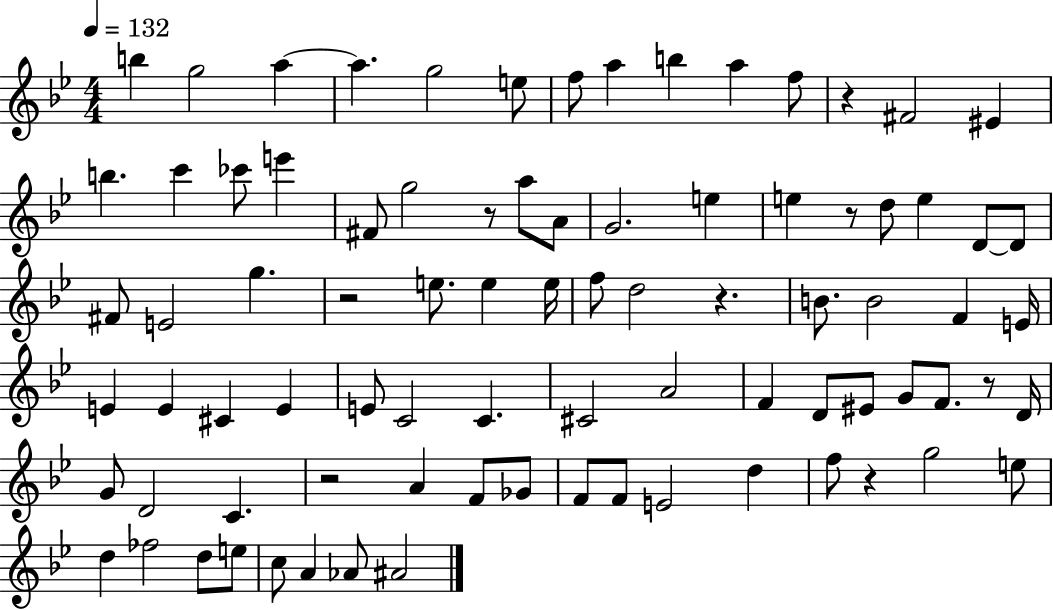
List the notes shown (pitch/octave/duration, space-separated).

B5/q G5/h A5/q A5/q. G5/h E5/e F5/e A5/q B5/q A5/q F5/e R/q F#4/h E#4/q B5/q. C6/q Cb6/e E6/q F#4/e G5/h R/e A5/e A4/e G4/h. E5/q E5/q R/e D5/e E5/q D4/e D4/e F#4/e E4/h G5/q. R/h E5/e. E5/q E5/s F5/e D5/h R/q. B4/e. B4/h F4/q E4/s E4/q E4/q C#4/q E4/q E4/e C4/h C4/q. C#4/h A4/h F4/q D4/e E#4/e G4/e F4/e. R/e D4/s G4/e D4/h C4/q. R/h A4/q F4/e Gb4/e F4/e F4/e E4/h D5/q F5/e R/q G5/h E5/e D5/q Fb5/h D5/e E5/e C5/e A4/q Ab4/e A#4/h